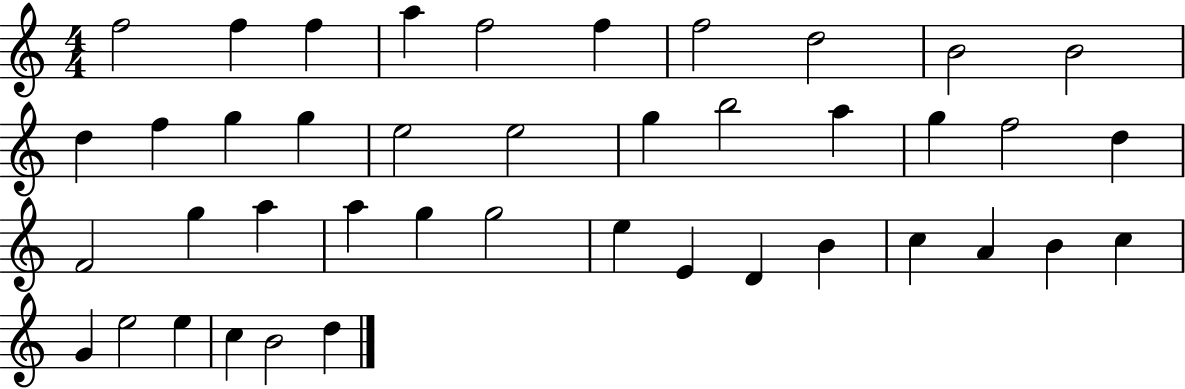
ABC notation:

X:1
T:
M:4/4
L:1/8
K:C
f4 f2 f2 | a2 f4 f2 | f4 d4 | B4 B4 |
d2 f2 g2 g2 | e4 e4 | g2 b4 a2 | g2 f4 d2 |
F4 g2 a2 | a2 g2 g4 | e2 E2 D2 B2 | c2 A2 B2 c2 |
G2 e4 e2 | c2 B4 d2 |]